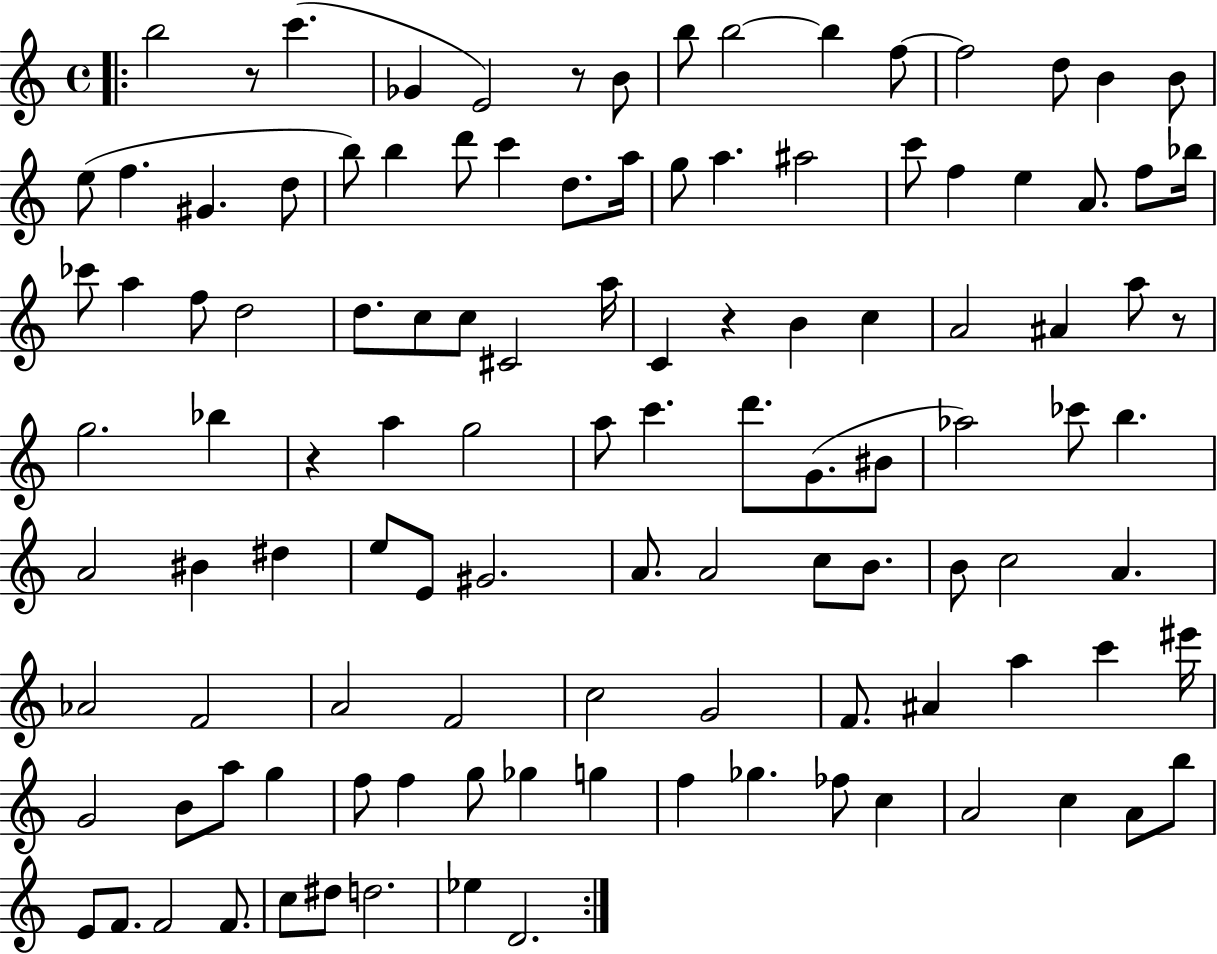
{
  \clef treble
  \time 4/4
  \defaultTimeSignature
  \key c \major
  \repeat volta 2 { \bar ".|:" b''2 r8 c'''4.( | ges'4 e'2) r8 b'8 | b''8 b''2~ b''4 f''8~ | f''2 d''8 b'4 b'8 | \break e''8( f''4. gis'4. d''8 | b''8) b''4 d'''8 c'''4 d''8. a''16 | g''8 a''4. ais''2 | c'''8 f''4 e''4 a'8. f''8 bes''16 | \break ces'''8 a''4 f''8 d''2 | d''8. c''8 c''8 cis'2 a''16 | c'4 r4 b'4 c''4 | a'2 ais'4 a''8 r8 | \break g''2. bes''4 | r4 a''4 g''2 | a''8 c'''4. d'''8. g'8.( bis'8 | aes''2) ces'''8 b''4. | \break a'2 bis'4 dis''4 | e''8 e'8 gis'2. | a'8. a'2 c''8 b'8. | b'8 c''2 a'4. | \break aes'2 f'2 | a'2 f'2 | c''2 g'2 | f'8. ais'4 a''4 c'''4 eis'''16 | \break g'2 b'8 a''8 g''4 | f''8 f''4 g''8 ges''4 g''4 | f''4 ges''4. fes''8 c''4 | a'2 c''4 a'8 b''8 | \break e'8 f'8. f'2 f'8. | c''8 dis''8 d''2. | ees''4 d'2. | }
}